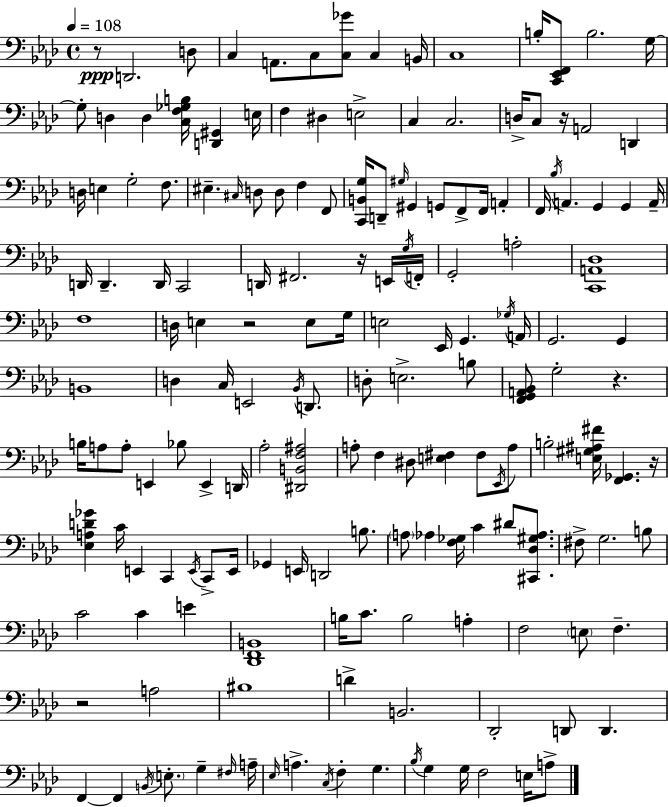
R/e D2/h. D3/e C3/q A2/e. C3/e [C3,Gb4]/e C3/q B2/s C3/w B3/s [C2,Eb2,F2]/e B3/h. G3/s G3/e D3/q D3/q [C3,F3,Gb3,B3]/s [D2,G#2]/q E3/s F3/q D#3/q E3/h C3/q C3/h. D3/s C3/e R/s A2/h D2/q D3/s E3/q G3/h F3/e. E#3/q. {C#3/s} D3/e D3/e F3/q F2/e [C2,B2,G3]/s D2/e {G#3/s} G#2/q G2/e F2/e F2/s A2/q F2/s {Bb3/s} A2/q. G2/q G2/q A2/s D2/s D2/q. D2/s C2/h D2/s F#2/h. R/s E2/s {G3/s} F2/s G2/h A3/h [C2,A2,Db3]/w F3/w D3/s E3/q R/h E3/e G3/s E3/h Eb2/s G2/q. {Gb3/s} A2/s G2/h. G2/q B2/w D3/q C3/s E2/h {Bb2/s} D2/e. D3/e E3/h. B3/e [F2,G2,A2,Bb2]/e G3/h R/q. B3/s A3/e A3/e E2/q Bb3/e E2/q D2/s Ab3/h [D#2,B2,F3,A#3]/h A3/e F3/q D#3/e [E3,F#3]/q F#3/e {Eb2/s} A3/e B3/h [E3,G#3,A#3,F#4]/s [F2,Gb2]/q. R/s [Eb3,A3,D4,Gb4]/q C4/s E2/q C2/q {E2/s} C2/e E2/s Gb2/q E2/s D2/h B3/e. A3/e Ab3/q [F3,Gb3]/s C4/q D#4/e [C#2,Db3,G#3,Ab3]/e. F#3/e G3/h. B3/e C4/h C4/q E4/q [Db2,F2,B2]/w B3/s C4/e. B3/h A3/q F3/h E3/e F3/q. R/h A3/h B#3/w D4/q B2/h. Db2/h D2/e D2/q. F2/q F2/q {B2/s} E3/e. G3/q {F#3/s} A3/s {Eb3/s} A3/q. {C3/s} F3/q G3/q. {Bb3/s} G3/q G3/s F3/h E3/s A3/e